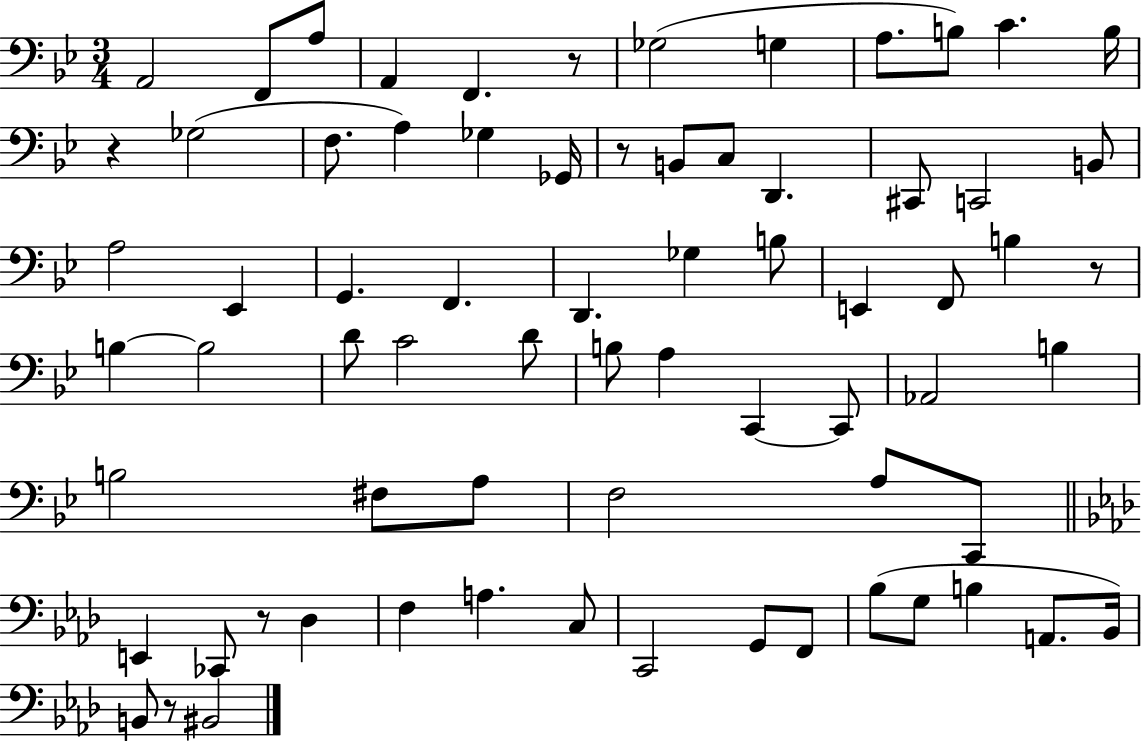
{
  \clef bass
  \numericTimeSignature
  \time 3/4
  \key bes \major
  a,2 f,8 a8 | a,4 f,4. r8 | ges2( g4 | a8. b8) c'4. b16 | \break r4 ges2( | f8. a4) ges4 ges,16 | r8 b,8 c8 d,4. | cis,8 c,2 b,8 | \break a2 ees,4 | g,4. f,4. | d,4. ges4 b8 | e,4 f,8 b4 r8 | \break b4~ b2 | d'8 c'2 d'8 | b8 a4 c,4~ c,8 | aes,2 b4 | \break b2 fis8 a8 | f2 a8 c,8 | \bar "||" \break \key aes \major e,4 ces,8 r8 des4 | f4 a4. c8 | c,2 g,8 f,8 | bes8( g8 b4 a,8. bes,16) | \break b,8 r8 bis,2 | \bar "|."
}